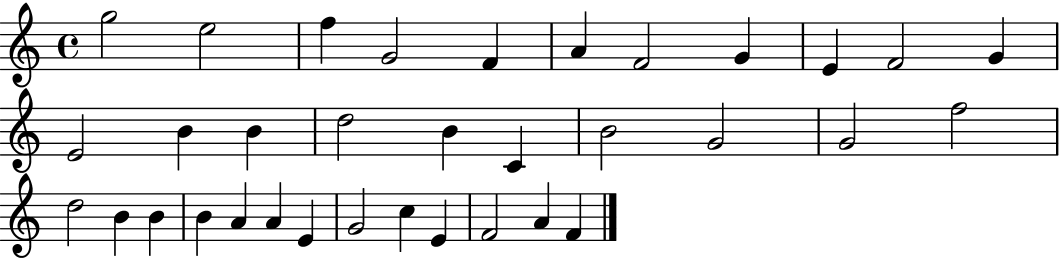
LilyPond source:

{
  \clef treble
  \time 4/4
  \defaultTimeSignature
  \key c \major
  g''2 e''2 | f''4 g'2 f'4 | a'4 f'2 g'4 | e'4 f'2 g'4 | \break e'2 b'4 b'4 | d''2 b'4 c'4 | b'2 g'2 | g'2 f''2 | \break d''2 b'4 b'4 | b'4 a'4 a'4 e'4 | g'2 c''4 e'4 | f'2 a'4 f'4 | \break \bar "|."
}